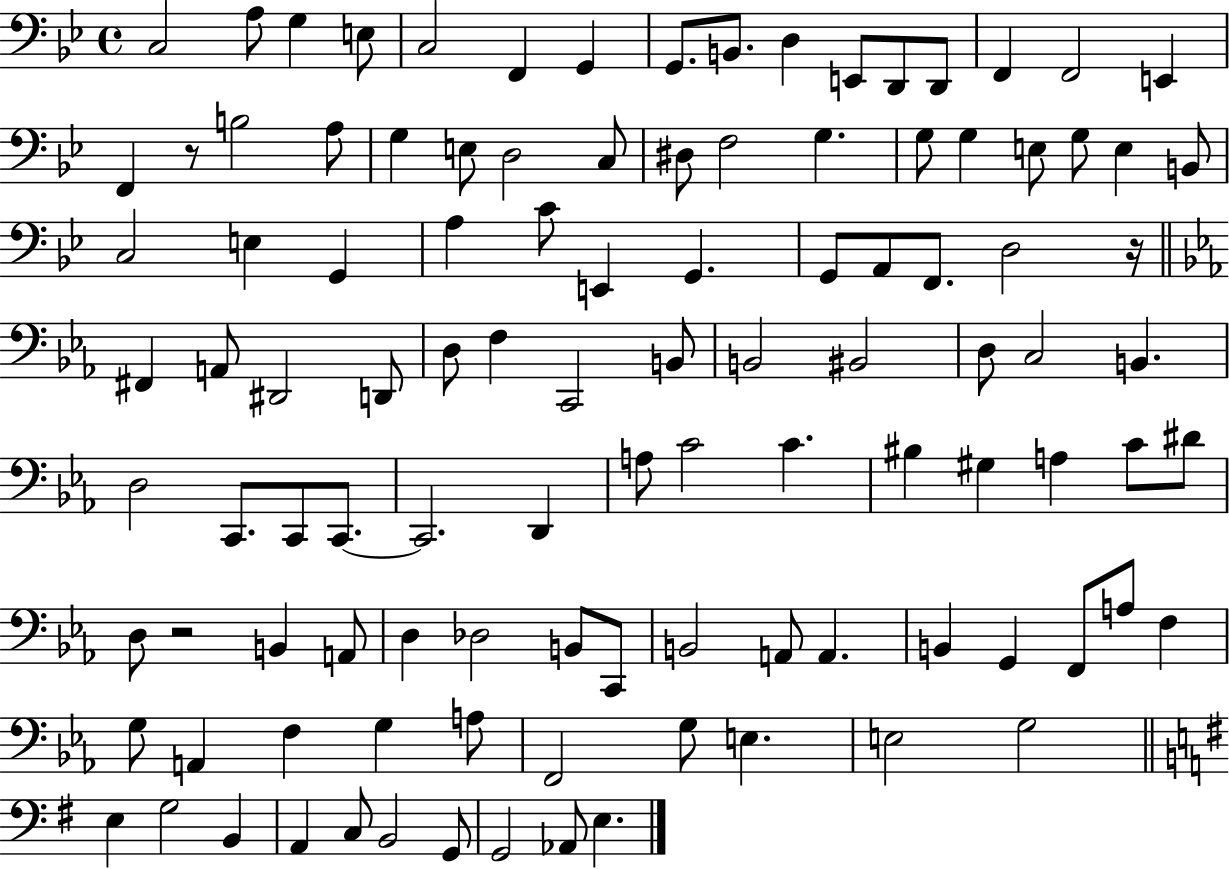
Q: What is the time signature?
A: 4/4